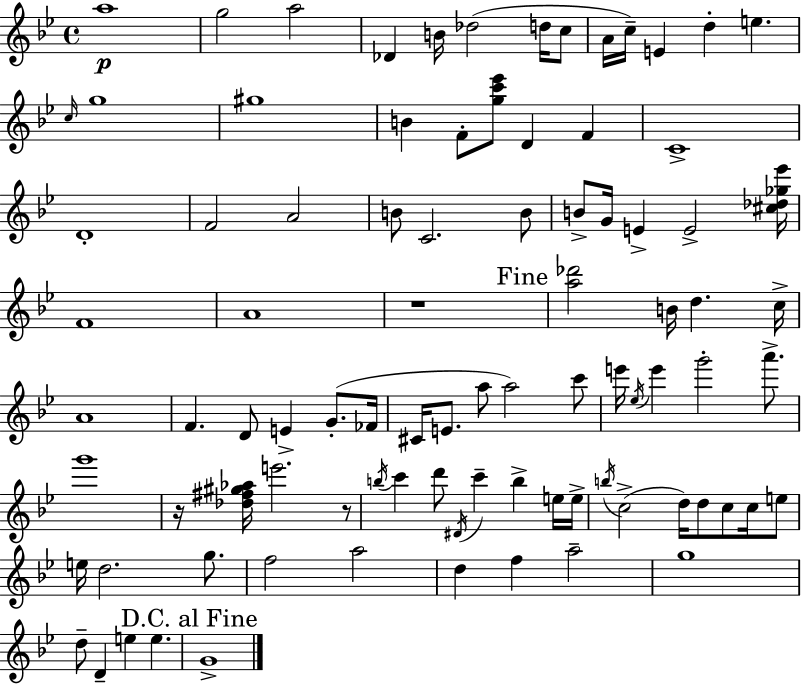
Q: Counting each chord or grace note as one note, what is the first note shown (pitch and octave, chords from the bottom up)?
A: A5